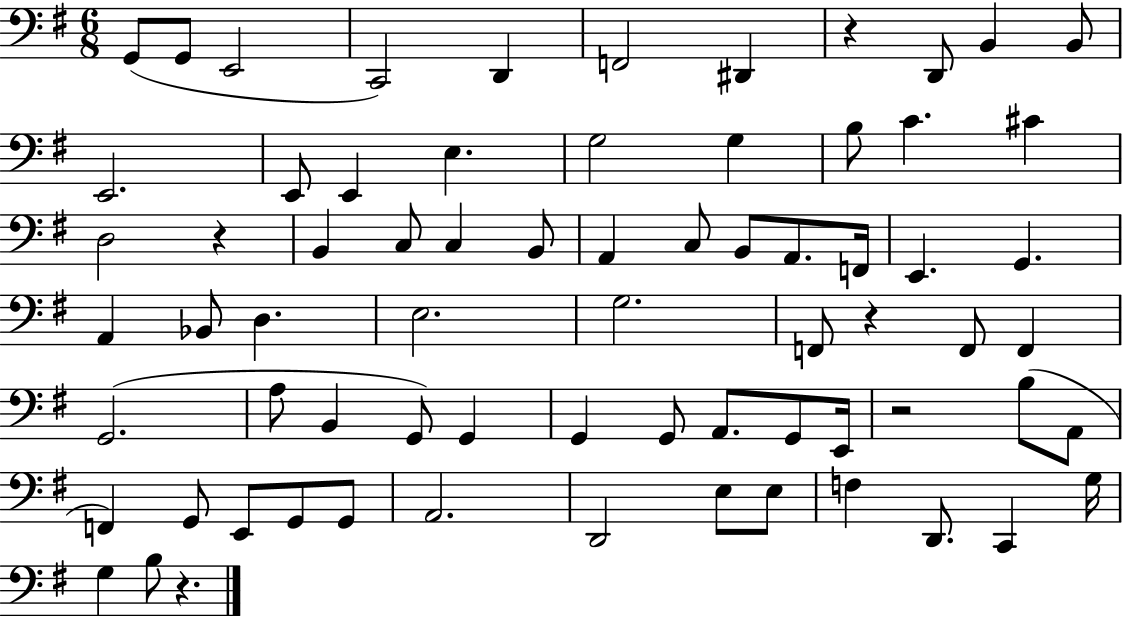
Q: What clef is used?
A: bass